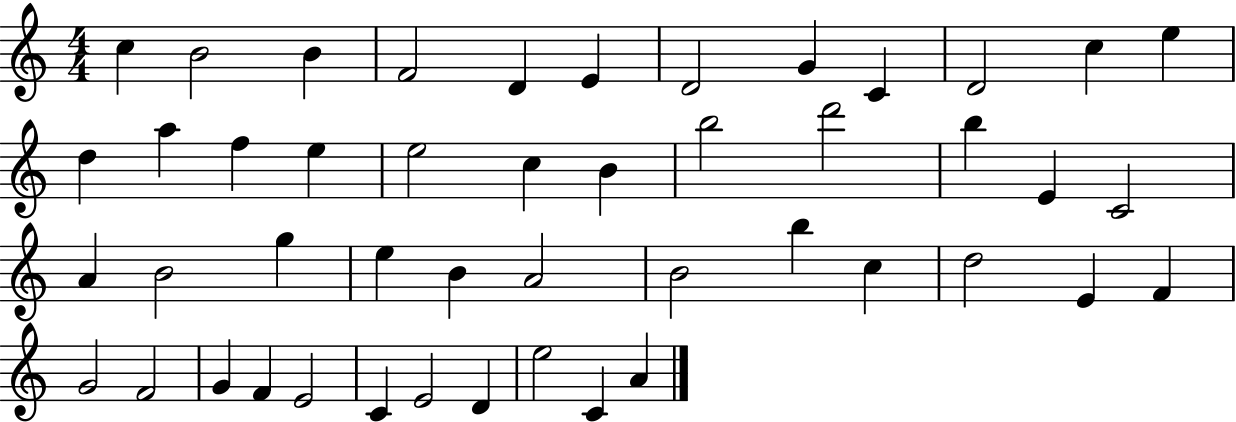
C5/q B4/h B4/q F4/h D4/q E4/q D4/h G4/q C4/q D4/h C5/q E5/q D5/q A5/q F5/q E5/q E5/h C5/q B4/q B5/h D6/h B5/q E4/q C4/h A4/q B4/h G5/q E5/q B4/q A4/h B4/h B5/q C5/q D5/h E4/q F4/q G4/h F4/h G4/q F4/q E4/h C4/q E4/h D4/q E5/h C4/q A4/q